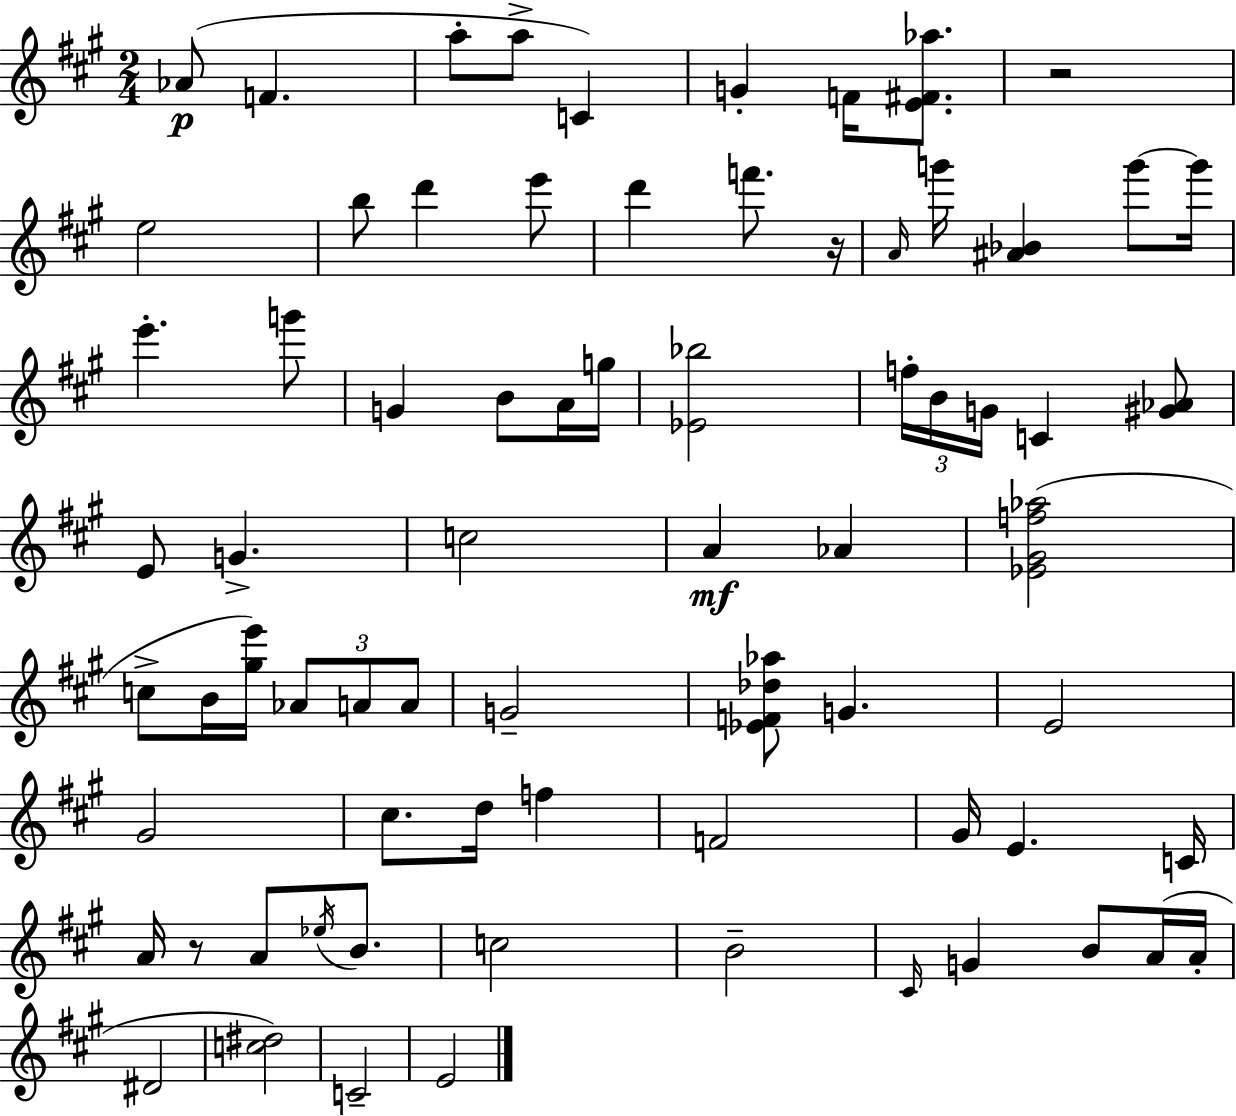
Ab4/e F4/q. A5/e A5/e C4/q G4/q F4/s [E4,F#4,Ab5]/e. R/h E5/h B5/e D6/q E6/e D6/q F6/e. R/s {A4/s} G6/s [A#4,Bb4]/q G6/e G6/s E6/q. G6/e G4/q B4/e A4/s G5/s [Eb4,Bb5]/h 3(F5/s B4/s G4/s) C4/q [G#4,Ab4]/e E4/e G4/q. C5/h A4/q Ab4/q [Eb4,G#4,F5,Ab5]/h C5/e B4/s [G#5,E6]/s 3(Ab4/e A4/e A4/e) G4/h [Eb4,F4,Db5,Ab5]/e G4/q. E4/h G#4/h C#5/e. D5/s F5/q F4/h G#4/s E4/q. C4/s A4/s R/e A4/e {Eb5/s} B4/e. C5/h B4/h {C#4/s} G4/q B4/e A4/s A4/s D#4/h [C5,D#5]/h C4/h E4/h